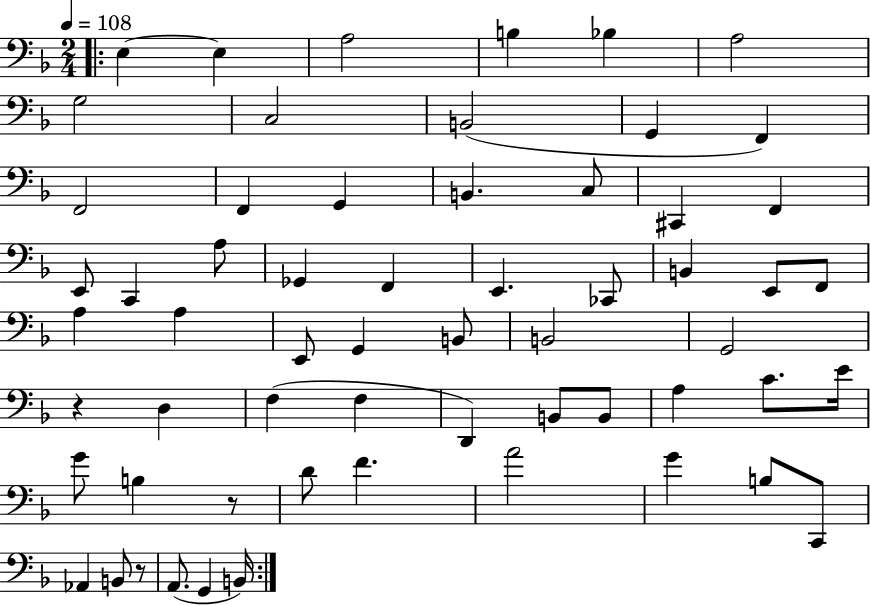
X:1
T:
M:2/4
L:1/8
Q:1/4=108
K:F clef=bass
|: E,2- E,2 | A,4 | =B,2 _B,2 | A,4 |
G,4 | C,4 | (=B,,4 | G,,2 F,,2) |
F,,4 | F,,2 G,,2 | =B,,3 C, | ^C,,2 F,,2 |
E,, C,,2 A, | _G,,2 F,,2 | E,,3 _C,, | =B,,2 E,, F,, |
A,2 A,2 | E,, G,,2 =B,, | =B,,4 | G,,4 |
z2 D,2 | (F,2 F,2 | D,,2) =B,, =B,, | A,2 C3/2 E/2 |
G =B,2 z | D F3 | A4 | G2 =B, C,, |
_A,,2 =B,, z | (A,,3/2 G,,2 =B,,/2) :|